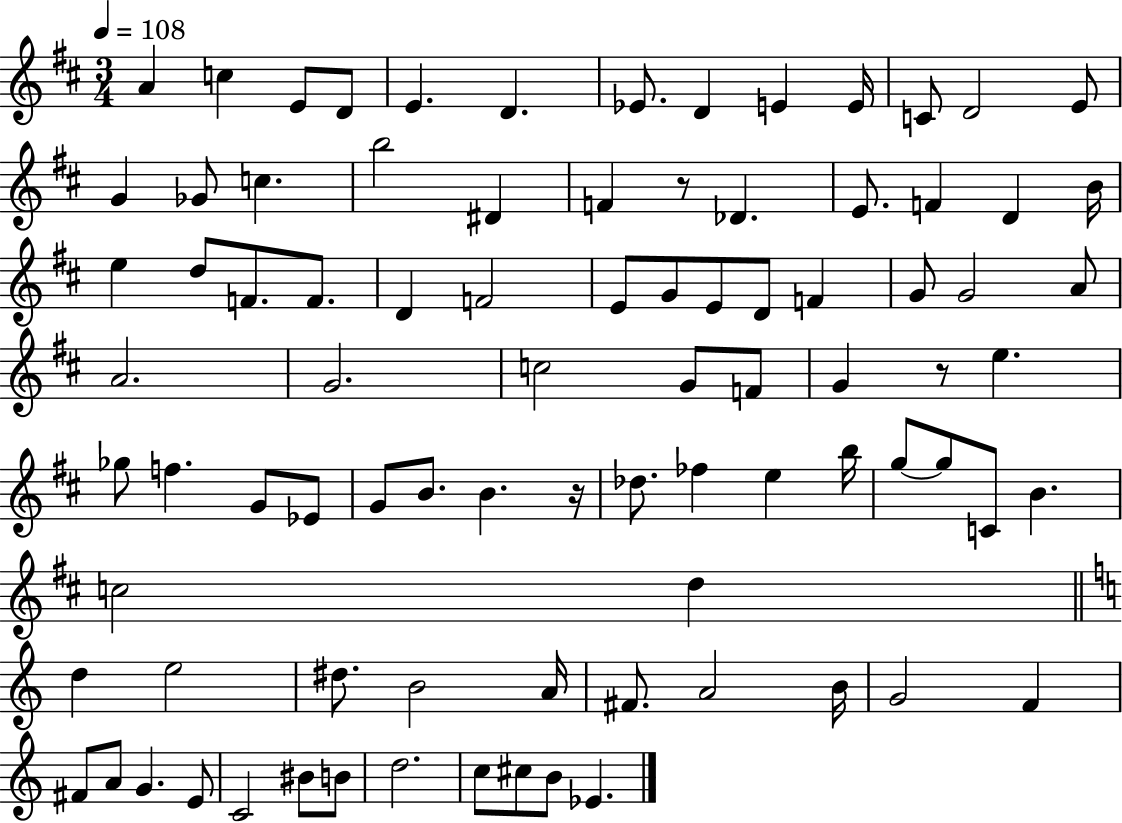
A4/q C5/q E4/e D4/e E4/q. D4/q. Eb4/e. D4/q E4/q E4/s C4/e D4/h E4/e G4/q Gb4/e C5/q. B5/h D#4/q F4/q R/e Db4/q. E4/e. F4/q D4/q B4/s E5/q D5/e F4/e. F4/e. D4/q F4/h E4/e G4/e E4/e D4/e F4/q G4/e G4/h A4/e A4/h. G4/h. C5/h G4/e F4/e G4/q R/e E5/q. Gb5/e F5/q. G4/e Eb4/e G4/e B4/e. B4/q. R/s Db5/e. Fb5/q E5/q B5/s G5/e G5/e C4/e B4/q. C5/h D5/q D5/q E5/h D#5/e. B4/h A4/s F#4/e. A4/h B4/s G4/h F4/q F#4/e A4/e G4/q. E4/e C4/h B#4/e B4/e D5/h. C5/e C#5/e B4/e Eb4/q.